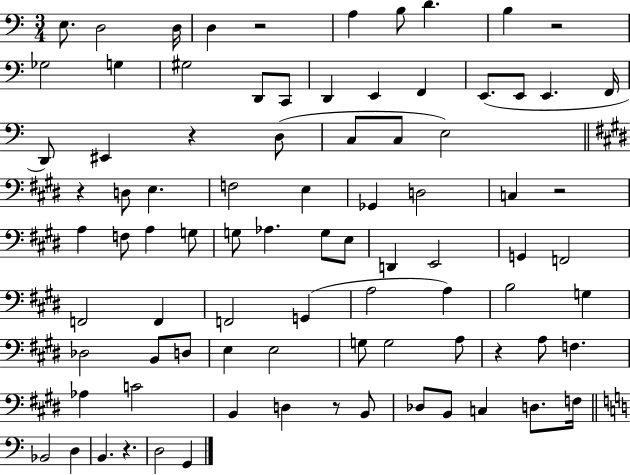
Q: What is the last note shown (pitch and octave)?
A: G2